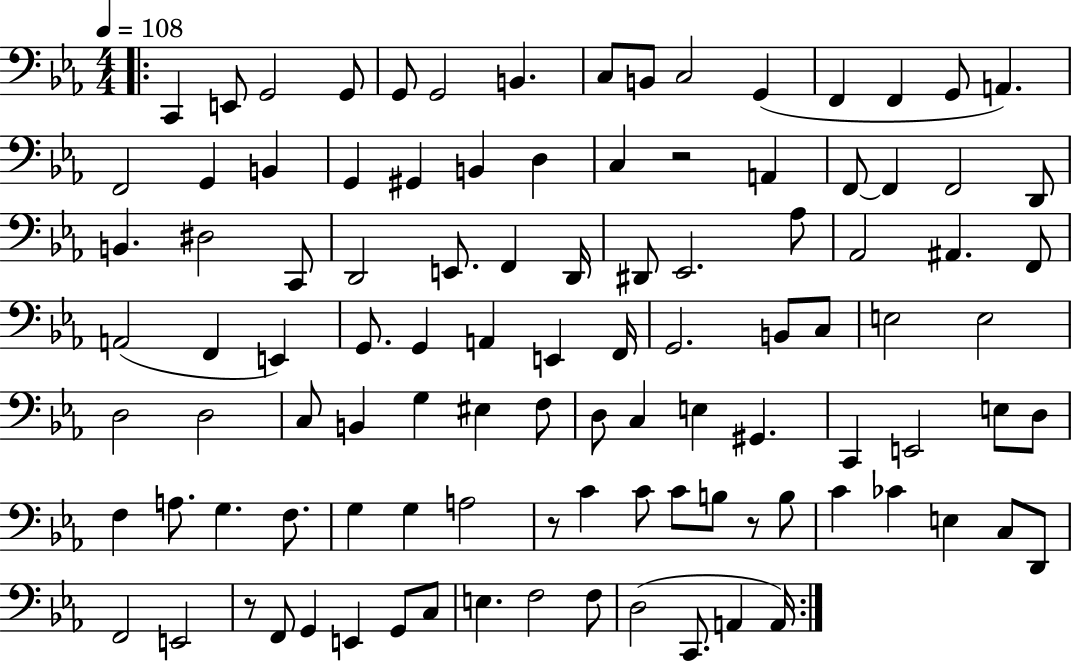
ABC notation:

X:1
T:
M:4/4
L:1/8
Q:1/4=108
K:Eb clef=bass
|: C,,2 =E,, G,,4 G,, | G,, G,,4 =B,,3 | C, =B,, C,4 (G,,2 | F,,2 F,,2 G,, =A,,3) |
F,,4 G,,2 =B,,2 | G,,2 ^G,,2 =B,,2 D,2 | C,2 z4 =A,,2 | F,,- F,,2 F,,4 D,, |
=B,,3 ^D,4 C,, | D,,4 =E,,3/2 F,,2 D,,/2 | ^D,, E,,6 A, | A,,4 ^A,,3 F,, |
(=A,,4 F,,2 =E,,2) | G,,3/2 G,,2 =A,,2 =E,,2 F,,/2 | G,,6 =B,, C, | =E,4 =E,4 |
D,4 D,4 | C, =B,,2 G,2 ^E,2 F, | D, C,2 =E,2 ^G,,3 | C,,2 =E,,4 =E, D, |
F,2 =A,3/2 G,3 F,3/2 | G,2 G,2 =A,4 | z C2 C C =B, z =B, | C2 _C2 =E,2 =C, D,, |
F,,4 =E,,4 | z F,, G,,2 =E,,2 G,, C, | =E,3 F,4 F, | (D,4 C,,3/2 =A,,2 =A,,/2) :|